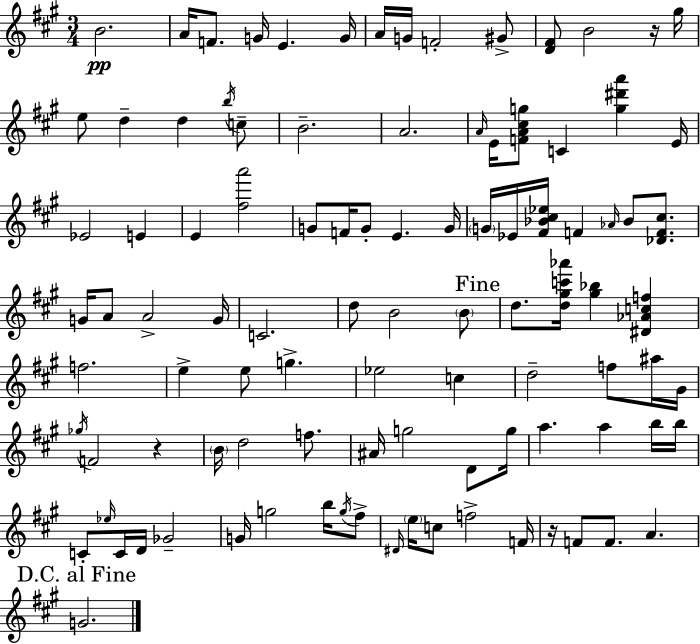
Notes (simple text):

B4/h. A4/s F4/e. G4/s E4/q. G4/s A4/s G4/s F4/h G#4/e [D4,F#4]/e B4/h R/s G#5/s E5/e D5/q D5/q {B5/s} C5/e B4/h. A4/h. {A4/s} E4/s [F4,A4,C#5,G5]/e C4/q [G5,D#6,A6]/q E4/s Eb4/h E4/q E4/q [F#5,A6]/h G4/e F4/s G4/e E4/q. G4/s G4/s Eb4/s [F#4,Bb4,C#5,Eb5]/s F4/q {Ab4/s} Bb4/e [Db4,F4,C#5]/e. G4/s A4/e A4/h G4/s C4/h. D5/e B4/h B4/e D5/e. [D5,G#5,C6,Ab6]/s [G#5,Bb5]/q [D#4,Ab4,C5,F5]/q F5/h. E5/q E5/e G5/q. Eb5/h C5/q D5/h F5/e A#5/s G#4/s {Gb5/s} F4/h R/q B4/s D5/h F5/e. A#4/s G5/h D4/e G5/s A5/q. A5/q B5/s B5/s C4/e {Eb5/s} C4/s D4/s Gb4/h G4/s G5/h B5/s {G5/s} F#5/e {D#4/s} E5/s C5/e F5/h F4/s R/s F4/e F4/e. A4/q. G4/h.